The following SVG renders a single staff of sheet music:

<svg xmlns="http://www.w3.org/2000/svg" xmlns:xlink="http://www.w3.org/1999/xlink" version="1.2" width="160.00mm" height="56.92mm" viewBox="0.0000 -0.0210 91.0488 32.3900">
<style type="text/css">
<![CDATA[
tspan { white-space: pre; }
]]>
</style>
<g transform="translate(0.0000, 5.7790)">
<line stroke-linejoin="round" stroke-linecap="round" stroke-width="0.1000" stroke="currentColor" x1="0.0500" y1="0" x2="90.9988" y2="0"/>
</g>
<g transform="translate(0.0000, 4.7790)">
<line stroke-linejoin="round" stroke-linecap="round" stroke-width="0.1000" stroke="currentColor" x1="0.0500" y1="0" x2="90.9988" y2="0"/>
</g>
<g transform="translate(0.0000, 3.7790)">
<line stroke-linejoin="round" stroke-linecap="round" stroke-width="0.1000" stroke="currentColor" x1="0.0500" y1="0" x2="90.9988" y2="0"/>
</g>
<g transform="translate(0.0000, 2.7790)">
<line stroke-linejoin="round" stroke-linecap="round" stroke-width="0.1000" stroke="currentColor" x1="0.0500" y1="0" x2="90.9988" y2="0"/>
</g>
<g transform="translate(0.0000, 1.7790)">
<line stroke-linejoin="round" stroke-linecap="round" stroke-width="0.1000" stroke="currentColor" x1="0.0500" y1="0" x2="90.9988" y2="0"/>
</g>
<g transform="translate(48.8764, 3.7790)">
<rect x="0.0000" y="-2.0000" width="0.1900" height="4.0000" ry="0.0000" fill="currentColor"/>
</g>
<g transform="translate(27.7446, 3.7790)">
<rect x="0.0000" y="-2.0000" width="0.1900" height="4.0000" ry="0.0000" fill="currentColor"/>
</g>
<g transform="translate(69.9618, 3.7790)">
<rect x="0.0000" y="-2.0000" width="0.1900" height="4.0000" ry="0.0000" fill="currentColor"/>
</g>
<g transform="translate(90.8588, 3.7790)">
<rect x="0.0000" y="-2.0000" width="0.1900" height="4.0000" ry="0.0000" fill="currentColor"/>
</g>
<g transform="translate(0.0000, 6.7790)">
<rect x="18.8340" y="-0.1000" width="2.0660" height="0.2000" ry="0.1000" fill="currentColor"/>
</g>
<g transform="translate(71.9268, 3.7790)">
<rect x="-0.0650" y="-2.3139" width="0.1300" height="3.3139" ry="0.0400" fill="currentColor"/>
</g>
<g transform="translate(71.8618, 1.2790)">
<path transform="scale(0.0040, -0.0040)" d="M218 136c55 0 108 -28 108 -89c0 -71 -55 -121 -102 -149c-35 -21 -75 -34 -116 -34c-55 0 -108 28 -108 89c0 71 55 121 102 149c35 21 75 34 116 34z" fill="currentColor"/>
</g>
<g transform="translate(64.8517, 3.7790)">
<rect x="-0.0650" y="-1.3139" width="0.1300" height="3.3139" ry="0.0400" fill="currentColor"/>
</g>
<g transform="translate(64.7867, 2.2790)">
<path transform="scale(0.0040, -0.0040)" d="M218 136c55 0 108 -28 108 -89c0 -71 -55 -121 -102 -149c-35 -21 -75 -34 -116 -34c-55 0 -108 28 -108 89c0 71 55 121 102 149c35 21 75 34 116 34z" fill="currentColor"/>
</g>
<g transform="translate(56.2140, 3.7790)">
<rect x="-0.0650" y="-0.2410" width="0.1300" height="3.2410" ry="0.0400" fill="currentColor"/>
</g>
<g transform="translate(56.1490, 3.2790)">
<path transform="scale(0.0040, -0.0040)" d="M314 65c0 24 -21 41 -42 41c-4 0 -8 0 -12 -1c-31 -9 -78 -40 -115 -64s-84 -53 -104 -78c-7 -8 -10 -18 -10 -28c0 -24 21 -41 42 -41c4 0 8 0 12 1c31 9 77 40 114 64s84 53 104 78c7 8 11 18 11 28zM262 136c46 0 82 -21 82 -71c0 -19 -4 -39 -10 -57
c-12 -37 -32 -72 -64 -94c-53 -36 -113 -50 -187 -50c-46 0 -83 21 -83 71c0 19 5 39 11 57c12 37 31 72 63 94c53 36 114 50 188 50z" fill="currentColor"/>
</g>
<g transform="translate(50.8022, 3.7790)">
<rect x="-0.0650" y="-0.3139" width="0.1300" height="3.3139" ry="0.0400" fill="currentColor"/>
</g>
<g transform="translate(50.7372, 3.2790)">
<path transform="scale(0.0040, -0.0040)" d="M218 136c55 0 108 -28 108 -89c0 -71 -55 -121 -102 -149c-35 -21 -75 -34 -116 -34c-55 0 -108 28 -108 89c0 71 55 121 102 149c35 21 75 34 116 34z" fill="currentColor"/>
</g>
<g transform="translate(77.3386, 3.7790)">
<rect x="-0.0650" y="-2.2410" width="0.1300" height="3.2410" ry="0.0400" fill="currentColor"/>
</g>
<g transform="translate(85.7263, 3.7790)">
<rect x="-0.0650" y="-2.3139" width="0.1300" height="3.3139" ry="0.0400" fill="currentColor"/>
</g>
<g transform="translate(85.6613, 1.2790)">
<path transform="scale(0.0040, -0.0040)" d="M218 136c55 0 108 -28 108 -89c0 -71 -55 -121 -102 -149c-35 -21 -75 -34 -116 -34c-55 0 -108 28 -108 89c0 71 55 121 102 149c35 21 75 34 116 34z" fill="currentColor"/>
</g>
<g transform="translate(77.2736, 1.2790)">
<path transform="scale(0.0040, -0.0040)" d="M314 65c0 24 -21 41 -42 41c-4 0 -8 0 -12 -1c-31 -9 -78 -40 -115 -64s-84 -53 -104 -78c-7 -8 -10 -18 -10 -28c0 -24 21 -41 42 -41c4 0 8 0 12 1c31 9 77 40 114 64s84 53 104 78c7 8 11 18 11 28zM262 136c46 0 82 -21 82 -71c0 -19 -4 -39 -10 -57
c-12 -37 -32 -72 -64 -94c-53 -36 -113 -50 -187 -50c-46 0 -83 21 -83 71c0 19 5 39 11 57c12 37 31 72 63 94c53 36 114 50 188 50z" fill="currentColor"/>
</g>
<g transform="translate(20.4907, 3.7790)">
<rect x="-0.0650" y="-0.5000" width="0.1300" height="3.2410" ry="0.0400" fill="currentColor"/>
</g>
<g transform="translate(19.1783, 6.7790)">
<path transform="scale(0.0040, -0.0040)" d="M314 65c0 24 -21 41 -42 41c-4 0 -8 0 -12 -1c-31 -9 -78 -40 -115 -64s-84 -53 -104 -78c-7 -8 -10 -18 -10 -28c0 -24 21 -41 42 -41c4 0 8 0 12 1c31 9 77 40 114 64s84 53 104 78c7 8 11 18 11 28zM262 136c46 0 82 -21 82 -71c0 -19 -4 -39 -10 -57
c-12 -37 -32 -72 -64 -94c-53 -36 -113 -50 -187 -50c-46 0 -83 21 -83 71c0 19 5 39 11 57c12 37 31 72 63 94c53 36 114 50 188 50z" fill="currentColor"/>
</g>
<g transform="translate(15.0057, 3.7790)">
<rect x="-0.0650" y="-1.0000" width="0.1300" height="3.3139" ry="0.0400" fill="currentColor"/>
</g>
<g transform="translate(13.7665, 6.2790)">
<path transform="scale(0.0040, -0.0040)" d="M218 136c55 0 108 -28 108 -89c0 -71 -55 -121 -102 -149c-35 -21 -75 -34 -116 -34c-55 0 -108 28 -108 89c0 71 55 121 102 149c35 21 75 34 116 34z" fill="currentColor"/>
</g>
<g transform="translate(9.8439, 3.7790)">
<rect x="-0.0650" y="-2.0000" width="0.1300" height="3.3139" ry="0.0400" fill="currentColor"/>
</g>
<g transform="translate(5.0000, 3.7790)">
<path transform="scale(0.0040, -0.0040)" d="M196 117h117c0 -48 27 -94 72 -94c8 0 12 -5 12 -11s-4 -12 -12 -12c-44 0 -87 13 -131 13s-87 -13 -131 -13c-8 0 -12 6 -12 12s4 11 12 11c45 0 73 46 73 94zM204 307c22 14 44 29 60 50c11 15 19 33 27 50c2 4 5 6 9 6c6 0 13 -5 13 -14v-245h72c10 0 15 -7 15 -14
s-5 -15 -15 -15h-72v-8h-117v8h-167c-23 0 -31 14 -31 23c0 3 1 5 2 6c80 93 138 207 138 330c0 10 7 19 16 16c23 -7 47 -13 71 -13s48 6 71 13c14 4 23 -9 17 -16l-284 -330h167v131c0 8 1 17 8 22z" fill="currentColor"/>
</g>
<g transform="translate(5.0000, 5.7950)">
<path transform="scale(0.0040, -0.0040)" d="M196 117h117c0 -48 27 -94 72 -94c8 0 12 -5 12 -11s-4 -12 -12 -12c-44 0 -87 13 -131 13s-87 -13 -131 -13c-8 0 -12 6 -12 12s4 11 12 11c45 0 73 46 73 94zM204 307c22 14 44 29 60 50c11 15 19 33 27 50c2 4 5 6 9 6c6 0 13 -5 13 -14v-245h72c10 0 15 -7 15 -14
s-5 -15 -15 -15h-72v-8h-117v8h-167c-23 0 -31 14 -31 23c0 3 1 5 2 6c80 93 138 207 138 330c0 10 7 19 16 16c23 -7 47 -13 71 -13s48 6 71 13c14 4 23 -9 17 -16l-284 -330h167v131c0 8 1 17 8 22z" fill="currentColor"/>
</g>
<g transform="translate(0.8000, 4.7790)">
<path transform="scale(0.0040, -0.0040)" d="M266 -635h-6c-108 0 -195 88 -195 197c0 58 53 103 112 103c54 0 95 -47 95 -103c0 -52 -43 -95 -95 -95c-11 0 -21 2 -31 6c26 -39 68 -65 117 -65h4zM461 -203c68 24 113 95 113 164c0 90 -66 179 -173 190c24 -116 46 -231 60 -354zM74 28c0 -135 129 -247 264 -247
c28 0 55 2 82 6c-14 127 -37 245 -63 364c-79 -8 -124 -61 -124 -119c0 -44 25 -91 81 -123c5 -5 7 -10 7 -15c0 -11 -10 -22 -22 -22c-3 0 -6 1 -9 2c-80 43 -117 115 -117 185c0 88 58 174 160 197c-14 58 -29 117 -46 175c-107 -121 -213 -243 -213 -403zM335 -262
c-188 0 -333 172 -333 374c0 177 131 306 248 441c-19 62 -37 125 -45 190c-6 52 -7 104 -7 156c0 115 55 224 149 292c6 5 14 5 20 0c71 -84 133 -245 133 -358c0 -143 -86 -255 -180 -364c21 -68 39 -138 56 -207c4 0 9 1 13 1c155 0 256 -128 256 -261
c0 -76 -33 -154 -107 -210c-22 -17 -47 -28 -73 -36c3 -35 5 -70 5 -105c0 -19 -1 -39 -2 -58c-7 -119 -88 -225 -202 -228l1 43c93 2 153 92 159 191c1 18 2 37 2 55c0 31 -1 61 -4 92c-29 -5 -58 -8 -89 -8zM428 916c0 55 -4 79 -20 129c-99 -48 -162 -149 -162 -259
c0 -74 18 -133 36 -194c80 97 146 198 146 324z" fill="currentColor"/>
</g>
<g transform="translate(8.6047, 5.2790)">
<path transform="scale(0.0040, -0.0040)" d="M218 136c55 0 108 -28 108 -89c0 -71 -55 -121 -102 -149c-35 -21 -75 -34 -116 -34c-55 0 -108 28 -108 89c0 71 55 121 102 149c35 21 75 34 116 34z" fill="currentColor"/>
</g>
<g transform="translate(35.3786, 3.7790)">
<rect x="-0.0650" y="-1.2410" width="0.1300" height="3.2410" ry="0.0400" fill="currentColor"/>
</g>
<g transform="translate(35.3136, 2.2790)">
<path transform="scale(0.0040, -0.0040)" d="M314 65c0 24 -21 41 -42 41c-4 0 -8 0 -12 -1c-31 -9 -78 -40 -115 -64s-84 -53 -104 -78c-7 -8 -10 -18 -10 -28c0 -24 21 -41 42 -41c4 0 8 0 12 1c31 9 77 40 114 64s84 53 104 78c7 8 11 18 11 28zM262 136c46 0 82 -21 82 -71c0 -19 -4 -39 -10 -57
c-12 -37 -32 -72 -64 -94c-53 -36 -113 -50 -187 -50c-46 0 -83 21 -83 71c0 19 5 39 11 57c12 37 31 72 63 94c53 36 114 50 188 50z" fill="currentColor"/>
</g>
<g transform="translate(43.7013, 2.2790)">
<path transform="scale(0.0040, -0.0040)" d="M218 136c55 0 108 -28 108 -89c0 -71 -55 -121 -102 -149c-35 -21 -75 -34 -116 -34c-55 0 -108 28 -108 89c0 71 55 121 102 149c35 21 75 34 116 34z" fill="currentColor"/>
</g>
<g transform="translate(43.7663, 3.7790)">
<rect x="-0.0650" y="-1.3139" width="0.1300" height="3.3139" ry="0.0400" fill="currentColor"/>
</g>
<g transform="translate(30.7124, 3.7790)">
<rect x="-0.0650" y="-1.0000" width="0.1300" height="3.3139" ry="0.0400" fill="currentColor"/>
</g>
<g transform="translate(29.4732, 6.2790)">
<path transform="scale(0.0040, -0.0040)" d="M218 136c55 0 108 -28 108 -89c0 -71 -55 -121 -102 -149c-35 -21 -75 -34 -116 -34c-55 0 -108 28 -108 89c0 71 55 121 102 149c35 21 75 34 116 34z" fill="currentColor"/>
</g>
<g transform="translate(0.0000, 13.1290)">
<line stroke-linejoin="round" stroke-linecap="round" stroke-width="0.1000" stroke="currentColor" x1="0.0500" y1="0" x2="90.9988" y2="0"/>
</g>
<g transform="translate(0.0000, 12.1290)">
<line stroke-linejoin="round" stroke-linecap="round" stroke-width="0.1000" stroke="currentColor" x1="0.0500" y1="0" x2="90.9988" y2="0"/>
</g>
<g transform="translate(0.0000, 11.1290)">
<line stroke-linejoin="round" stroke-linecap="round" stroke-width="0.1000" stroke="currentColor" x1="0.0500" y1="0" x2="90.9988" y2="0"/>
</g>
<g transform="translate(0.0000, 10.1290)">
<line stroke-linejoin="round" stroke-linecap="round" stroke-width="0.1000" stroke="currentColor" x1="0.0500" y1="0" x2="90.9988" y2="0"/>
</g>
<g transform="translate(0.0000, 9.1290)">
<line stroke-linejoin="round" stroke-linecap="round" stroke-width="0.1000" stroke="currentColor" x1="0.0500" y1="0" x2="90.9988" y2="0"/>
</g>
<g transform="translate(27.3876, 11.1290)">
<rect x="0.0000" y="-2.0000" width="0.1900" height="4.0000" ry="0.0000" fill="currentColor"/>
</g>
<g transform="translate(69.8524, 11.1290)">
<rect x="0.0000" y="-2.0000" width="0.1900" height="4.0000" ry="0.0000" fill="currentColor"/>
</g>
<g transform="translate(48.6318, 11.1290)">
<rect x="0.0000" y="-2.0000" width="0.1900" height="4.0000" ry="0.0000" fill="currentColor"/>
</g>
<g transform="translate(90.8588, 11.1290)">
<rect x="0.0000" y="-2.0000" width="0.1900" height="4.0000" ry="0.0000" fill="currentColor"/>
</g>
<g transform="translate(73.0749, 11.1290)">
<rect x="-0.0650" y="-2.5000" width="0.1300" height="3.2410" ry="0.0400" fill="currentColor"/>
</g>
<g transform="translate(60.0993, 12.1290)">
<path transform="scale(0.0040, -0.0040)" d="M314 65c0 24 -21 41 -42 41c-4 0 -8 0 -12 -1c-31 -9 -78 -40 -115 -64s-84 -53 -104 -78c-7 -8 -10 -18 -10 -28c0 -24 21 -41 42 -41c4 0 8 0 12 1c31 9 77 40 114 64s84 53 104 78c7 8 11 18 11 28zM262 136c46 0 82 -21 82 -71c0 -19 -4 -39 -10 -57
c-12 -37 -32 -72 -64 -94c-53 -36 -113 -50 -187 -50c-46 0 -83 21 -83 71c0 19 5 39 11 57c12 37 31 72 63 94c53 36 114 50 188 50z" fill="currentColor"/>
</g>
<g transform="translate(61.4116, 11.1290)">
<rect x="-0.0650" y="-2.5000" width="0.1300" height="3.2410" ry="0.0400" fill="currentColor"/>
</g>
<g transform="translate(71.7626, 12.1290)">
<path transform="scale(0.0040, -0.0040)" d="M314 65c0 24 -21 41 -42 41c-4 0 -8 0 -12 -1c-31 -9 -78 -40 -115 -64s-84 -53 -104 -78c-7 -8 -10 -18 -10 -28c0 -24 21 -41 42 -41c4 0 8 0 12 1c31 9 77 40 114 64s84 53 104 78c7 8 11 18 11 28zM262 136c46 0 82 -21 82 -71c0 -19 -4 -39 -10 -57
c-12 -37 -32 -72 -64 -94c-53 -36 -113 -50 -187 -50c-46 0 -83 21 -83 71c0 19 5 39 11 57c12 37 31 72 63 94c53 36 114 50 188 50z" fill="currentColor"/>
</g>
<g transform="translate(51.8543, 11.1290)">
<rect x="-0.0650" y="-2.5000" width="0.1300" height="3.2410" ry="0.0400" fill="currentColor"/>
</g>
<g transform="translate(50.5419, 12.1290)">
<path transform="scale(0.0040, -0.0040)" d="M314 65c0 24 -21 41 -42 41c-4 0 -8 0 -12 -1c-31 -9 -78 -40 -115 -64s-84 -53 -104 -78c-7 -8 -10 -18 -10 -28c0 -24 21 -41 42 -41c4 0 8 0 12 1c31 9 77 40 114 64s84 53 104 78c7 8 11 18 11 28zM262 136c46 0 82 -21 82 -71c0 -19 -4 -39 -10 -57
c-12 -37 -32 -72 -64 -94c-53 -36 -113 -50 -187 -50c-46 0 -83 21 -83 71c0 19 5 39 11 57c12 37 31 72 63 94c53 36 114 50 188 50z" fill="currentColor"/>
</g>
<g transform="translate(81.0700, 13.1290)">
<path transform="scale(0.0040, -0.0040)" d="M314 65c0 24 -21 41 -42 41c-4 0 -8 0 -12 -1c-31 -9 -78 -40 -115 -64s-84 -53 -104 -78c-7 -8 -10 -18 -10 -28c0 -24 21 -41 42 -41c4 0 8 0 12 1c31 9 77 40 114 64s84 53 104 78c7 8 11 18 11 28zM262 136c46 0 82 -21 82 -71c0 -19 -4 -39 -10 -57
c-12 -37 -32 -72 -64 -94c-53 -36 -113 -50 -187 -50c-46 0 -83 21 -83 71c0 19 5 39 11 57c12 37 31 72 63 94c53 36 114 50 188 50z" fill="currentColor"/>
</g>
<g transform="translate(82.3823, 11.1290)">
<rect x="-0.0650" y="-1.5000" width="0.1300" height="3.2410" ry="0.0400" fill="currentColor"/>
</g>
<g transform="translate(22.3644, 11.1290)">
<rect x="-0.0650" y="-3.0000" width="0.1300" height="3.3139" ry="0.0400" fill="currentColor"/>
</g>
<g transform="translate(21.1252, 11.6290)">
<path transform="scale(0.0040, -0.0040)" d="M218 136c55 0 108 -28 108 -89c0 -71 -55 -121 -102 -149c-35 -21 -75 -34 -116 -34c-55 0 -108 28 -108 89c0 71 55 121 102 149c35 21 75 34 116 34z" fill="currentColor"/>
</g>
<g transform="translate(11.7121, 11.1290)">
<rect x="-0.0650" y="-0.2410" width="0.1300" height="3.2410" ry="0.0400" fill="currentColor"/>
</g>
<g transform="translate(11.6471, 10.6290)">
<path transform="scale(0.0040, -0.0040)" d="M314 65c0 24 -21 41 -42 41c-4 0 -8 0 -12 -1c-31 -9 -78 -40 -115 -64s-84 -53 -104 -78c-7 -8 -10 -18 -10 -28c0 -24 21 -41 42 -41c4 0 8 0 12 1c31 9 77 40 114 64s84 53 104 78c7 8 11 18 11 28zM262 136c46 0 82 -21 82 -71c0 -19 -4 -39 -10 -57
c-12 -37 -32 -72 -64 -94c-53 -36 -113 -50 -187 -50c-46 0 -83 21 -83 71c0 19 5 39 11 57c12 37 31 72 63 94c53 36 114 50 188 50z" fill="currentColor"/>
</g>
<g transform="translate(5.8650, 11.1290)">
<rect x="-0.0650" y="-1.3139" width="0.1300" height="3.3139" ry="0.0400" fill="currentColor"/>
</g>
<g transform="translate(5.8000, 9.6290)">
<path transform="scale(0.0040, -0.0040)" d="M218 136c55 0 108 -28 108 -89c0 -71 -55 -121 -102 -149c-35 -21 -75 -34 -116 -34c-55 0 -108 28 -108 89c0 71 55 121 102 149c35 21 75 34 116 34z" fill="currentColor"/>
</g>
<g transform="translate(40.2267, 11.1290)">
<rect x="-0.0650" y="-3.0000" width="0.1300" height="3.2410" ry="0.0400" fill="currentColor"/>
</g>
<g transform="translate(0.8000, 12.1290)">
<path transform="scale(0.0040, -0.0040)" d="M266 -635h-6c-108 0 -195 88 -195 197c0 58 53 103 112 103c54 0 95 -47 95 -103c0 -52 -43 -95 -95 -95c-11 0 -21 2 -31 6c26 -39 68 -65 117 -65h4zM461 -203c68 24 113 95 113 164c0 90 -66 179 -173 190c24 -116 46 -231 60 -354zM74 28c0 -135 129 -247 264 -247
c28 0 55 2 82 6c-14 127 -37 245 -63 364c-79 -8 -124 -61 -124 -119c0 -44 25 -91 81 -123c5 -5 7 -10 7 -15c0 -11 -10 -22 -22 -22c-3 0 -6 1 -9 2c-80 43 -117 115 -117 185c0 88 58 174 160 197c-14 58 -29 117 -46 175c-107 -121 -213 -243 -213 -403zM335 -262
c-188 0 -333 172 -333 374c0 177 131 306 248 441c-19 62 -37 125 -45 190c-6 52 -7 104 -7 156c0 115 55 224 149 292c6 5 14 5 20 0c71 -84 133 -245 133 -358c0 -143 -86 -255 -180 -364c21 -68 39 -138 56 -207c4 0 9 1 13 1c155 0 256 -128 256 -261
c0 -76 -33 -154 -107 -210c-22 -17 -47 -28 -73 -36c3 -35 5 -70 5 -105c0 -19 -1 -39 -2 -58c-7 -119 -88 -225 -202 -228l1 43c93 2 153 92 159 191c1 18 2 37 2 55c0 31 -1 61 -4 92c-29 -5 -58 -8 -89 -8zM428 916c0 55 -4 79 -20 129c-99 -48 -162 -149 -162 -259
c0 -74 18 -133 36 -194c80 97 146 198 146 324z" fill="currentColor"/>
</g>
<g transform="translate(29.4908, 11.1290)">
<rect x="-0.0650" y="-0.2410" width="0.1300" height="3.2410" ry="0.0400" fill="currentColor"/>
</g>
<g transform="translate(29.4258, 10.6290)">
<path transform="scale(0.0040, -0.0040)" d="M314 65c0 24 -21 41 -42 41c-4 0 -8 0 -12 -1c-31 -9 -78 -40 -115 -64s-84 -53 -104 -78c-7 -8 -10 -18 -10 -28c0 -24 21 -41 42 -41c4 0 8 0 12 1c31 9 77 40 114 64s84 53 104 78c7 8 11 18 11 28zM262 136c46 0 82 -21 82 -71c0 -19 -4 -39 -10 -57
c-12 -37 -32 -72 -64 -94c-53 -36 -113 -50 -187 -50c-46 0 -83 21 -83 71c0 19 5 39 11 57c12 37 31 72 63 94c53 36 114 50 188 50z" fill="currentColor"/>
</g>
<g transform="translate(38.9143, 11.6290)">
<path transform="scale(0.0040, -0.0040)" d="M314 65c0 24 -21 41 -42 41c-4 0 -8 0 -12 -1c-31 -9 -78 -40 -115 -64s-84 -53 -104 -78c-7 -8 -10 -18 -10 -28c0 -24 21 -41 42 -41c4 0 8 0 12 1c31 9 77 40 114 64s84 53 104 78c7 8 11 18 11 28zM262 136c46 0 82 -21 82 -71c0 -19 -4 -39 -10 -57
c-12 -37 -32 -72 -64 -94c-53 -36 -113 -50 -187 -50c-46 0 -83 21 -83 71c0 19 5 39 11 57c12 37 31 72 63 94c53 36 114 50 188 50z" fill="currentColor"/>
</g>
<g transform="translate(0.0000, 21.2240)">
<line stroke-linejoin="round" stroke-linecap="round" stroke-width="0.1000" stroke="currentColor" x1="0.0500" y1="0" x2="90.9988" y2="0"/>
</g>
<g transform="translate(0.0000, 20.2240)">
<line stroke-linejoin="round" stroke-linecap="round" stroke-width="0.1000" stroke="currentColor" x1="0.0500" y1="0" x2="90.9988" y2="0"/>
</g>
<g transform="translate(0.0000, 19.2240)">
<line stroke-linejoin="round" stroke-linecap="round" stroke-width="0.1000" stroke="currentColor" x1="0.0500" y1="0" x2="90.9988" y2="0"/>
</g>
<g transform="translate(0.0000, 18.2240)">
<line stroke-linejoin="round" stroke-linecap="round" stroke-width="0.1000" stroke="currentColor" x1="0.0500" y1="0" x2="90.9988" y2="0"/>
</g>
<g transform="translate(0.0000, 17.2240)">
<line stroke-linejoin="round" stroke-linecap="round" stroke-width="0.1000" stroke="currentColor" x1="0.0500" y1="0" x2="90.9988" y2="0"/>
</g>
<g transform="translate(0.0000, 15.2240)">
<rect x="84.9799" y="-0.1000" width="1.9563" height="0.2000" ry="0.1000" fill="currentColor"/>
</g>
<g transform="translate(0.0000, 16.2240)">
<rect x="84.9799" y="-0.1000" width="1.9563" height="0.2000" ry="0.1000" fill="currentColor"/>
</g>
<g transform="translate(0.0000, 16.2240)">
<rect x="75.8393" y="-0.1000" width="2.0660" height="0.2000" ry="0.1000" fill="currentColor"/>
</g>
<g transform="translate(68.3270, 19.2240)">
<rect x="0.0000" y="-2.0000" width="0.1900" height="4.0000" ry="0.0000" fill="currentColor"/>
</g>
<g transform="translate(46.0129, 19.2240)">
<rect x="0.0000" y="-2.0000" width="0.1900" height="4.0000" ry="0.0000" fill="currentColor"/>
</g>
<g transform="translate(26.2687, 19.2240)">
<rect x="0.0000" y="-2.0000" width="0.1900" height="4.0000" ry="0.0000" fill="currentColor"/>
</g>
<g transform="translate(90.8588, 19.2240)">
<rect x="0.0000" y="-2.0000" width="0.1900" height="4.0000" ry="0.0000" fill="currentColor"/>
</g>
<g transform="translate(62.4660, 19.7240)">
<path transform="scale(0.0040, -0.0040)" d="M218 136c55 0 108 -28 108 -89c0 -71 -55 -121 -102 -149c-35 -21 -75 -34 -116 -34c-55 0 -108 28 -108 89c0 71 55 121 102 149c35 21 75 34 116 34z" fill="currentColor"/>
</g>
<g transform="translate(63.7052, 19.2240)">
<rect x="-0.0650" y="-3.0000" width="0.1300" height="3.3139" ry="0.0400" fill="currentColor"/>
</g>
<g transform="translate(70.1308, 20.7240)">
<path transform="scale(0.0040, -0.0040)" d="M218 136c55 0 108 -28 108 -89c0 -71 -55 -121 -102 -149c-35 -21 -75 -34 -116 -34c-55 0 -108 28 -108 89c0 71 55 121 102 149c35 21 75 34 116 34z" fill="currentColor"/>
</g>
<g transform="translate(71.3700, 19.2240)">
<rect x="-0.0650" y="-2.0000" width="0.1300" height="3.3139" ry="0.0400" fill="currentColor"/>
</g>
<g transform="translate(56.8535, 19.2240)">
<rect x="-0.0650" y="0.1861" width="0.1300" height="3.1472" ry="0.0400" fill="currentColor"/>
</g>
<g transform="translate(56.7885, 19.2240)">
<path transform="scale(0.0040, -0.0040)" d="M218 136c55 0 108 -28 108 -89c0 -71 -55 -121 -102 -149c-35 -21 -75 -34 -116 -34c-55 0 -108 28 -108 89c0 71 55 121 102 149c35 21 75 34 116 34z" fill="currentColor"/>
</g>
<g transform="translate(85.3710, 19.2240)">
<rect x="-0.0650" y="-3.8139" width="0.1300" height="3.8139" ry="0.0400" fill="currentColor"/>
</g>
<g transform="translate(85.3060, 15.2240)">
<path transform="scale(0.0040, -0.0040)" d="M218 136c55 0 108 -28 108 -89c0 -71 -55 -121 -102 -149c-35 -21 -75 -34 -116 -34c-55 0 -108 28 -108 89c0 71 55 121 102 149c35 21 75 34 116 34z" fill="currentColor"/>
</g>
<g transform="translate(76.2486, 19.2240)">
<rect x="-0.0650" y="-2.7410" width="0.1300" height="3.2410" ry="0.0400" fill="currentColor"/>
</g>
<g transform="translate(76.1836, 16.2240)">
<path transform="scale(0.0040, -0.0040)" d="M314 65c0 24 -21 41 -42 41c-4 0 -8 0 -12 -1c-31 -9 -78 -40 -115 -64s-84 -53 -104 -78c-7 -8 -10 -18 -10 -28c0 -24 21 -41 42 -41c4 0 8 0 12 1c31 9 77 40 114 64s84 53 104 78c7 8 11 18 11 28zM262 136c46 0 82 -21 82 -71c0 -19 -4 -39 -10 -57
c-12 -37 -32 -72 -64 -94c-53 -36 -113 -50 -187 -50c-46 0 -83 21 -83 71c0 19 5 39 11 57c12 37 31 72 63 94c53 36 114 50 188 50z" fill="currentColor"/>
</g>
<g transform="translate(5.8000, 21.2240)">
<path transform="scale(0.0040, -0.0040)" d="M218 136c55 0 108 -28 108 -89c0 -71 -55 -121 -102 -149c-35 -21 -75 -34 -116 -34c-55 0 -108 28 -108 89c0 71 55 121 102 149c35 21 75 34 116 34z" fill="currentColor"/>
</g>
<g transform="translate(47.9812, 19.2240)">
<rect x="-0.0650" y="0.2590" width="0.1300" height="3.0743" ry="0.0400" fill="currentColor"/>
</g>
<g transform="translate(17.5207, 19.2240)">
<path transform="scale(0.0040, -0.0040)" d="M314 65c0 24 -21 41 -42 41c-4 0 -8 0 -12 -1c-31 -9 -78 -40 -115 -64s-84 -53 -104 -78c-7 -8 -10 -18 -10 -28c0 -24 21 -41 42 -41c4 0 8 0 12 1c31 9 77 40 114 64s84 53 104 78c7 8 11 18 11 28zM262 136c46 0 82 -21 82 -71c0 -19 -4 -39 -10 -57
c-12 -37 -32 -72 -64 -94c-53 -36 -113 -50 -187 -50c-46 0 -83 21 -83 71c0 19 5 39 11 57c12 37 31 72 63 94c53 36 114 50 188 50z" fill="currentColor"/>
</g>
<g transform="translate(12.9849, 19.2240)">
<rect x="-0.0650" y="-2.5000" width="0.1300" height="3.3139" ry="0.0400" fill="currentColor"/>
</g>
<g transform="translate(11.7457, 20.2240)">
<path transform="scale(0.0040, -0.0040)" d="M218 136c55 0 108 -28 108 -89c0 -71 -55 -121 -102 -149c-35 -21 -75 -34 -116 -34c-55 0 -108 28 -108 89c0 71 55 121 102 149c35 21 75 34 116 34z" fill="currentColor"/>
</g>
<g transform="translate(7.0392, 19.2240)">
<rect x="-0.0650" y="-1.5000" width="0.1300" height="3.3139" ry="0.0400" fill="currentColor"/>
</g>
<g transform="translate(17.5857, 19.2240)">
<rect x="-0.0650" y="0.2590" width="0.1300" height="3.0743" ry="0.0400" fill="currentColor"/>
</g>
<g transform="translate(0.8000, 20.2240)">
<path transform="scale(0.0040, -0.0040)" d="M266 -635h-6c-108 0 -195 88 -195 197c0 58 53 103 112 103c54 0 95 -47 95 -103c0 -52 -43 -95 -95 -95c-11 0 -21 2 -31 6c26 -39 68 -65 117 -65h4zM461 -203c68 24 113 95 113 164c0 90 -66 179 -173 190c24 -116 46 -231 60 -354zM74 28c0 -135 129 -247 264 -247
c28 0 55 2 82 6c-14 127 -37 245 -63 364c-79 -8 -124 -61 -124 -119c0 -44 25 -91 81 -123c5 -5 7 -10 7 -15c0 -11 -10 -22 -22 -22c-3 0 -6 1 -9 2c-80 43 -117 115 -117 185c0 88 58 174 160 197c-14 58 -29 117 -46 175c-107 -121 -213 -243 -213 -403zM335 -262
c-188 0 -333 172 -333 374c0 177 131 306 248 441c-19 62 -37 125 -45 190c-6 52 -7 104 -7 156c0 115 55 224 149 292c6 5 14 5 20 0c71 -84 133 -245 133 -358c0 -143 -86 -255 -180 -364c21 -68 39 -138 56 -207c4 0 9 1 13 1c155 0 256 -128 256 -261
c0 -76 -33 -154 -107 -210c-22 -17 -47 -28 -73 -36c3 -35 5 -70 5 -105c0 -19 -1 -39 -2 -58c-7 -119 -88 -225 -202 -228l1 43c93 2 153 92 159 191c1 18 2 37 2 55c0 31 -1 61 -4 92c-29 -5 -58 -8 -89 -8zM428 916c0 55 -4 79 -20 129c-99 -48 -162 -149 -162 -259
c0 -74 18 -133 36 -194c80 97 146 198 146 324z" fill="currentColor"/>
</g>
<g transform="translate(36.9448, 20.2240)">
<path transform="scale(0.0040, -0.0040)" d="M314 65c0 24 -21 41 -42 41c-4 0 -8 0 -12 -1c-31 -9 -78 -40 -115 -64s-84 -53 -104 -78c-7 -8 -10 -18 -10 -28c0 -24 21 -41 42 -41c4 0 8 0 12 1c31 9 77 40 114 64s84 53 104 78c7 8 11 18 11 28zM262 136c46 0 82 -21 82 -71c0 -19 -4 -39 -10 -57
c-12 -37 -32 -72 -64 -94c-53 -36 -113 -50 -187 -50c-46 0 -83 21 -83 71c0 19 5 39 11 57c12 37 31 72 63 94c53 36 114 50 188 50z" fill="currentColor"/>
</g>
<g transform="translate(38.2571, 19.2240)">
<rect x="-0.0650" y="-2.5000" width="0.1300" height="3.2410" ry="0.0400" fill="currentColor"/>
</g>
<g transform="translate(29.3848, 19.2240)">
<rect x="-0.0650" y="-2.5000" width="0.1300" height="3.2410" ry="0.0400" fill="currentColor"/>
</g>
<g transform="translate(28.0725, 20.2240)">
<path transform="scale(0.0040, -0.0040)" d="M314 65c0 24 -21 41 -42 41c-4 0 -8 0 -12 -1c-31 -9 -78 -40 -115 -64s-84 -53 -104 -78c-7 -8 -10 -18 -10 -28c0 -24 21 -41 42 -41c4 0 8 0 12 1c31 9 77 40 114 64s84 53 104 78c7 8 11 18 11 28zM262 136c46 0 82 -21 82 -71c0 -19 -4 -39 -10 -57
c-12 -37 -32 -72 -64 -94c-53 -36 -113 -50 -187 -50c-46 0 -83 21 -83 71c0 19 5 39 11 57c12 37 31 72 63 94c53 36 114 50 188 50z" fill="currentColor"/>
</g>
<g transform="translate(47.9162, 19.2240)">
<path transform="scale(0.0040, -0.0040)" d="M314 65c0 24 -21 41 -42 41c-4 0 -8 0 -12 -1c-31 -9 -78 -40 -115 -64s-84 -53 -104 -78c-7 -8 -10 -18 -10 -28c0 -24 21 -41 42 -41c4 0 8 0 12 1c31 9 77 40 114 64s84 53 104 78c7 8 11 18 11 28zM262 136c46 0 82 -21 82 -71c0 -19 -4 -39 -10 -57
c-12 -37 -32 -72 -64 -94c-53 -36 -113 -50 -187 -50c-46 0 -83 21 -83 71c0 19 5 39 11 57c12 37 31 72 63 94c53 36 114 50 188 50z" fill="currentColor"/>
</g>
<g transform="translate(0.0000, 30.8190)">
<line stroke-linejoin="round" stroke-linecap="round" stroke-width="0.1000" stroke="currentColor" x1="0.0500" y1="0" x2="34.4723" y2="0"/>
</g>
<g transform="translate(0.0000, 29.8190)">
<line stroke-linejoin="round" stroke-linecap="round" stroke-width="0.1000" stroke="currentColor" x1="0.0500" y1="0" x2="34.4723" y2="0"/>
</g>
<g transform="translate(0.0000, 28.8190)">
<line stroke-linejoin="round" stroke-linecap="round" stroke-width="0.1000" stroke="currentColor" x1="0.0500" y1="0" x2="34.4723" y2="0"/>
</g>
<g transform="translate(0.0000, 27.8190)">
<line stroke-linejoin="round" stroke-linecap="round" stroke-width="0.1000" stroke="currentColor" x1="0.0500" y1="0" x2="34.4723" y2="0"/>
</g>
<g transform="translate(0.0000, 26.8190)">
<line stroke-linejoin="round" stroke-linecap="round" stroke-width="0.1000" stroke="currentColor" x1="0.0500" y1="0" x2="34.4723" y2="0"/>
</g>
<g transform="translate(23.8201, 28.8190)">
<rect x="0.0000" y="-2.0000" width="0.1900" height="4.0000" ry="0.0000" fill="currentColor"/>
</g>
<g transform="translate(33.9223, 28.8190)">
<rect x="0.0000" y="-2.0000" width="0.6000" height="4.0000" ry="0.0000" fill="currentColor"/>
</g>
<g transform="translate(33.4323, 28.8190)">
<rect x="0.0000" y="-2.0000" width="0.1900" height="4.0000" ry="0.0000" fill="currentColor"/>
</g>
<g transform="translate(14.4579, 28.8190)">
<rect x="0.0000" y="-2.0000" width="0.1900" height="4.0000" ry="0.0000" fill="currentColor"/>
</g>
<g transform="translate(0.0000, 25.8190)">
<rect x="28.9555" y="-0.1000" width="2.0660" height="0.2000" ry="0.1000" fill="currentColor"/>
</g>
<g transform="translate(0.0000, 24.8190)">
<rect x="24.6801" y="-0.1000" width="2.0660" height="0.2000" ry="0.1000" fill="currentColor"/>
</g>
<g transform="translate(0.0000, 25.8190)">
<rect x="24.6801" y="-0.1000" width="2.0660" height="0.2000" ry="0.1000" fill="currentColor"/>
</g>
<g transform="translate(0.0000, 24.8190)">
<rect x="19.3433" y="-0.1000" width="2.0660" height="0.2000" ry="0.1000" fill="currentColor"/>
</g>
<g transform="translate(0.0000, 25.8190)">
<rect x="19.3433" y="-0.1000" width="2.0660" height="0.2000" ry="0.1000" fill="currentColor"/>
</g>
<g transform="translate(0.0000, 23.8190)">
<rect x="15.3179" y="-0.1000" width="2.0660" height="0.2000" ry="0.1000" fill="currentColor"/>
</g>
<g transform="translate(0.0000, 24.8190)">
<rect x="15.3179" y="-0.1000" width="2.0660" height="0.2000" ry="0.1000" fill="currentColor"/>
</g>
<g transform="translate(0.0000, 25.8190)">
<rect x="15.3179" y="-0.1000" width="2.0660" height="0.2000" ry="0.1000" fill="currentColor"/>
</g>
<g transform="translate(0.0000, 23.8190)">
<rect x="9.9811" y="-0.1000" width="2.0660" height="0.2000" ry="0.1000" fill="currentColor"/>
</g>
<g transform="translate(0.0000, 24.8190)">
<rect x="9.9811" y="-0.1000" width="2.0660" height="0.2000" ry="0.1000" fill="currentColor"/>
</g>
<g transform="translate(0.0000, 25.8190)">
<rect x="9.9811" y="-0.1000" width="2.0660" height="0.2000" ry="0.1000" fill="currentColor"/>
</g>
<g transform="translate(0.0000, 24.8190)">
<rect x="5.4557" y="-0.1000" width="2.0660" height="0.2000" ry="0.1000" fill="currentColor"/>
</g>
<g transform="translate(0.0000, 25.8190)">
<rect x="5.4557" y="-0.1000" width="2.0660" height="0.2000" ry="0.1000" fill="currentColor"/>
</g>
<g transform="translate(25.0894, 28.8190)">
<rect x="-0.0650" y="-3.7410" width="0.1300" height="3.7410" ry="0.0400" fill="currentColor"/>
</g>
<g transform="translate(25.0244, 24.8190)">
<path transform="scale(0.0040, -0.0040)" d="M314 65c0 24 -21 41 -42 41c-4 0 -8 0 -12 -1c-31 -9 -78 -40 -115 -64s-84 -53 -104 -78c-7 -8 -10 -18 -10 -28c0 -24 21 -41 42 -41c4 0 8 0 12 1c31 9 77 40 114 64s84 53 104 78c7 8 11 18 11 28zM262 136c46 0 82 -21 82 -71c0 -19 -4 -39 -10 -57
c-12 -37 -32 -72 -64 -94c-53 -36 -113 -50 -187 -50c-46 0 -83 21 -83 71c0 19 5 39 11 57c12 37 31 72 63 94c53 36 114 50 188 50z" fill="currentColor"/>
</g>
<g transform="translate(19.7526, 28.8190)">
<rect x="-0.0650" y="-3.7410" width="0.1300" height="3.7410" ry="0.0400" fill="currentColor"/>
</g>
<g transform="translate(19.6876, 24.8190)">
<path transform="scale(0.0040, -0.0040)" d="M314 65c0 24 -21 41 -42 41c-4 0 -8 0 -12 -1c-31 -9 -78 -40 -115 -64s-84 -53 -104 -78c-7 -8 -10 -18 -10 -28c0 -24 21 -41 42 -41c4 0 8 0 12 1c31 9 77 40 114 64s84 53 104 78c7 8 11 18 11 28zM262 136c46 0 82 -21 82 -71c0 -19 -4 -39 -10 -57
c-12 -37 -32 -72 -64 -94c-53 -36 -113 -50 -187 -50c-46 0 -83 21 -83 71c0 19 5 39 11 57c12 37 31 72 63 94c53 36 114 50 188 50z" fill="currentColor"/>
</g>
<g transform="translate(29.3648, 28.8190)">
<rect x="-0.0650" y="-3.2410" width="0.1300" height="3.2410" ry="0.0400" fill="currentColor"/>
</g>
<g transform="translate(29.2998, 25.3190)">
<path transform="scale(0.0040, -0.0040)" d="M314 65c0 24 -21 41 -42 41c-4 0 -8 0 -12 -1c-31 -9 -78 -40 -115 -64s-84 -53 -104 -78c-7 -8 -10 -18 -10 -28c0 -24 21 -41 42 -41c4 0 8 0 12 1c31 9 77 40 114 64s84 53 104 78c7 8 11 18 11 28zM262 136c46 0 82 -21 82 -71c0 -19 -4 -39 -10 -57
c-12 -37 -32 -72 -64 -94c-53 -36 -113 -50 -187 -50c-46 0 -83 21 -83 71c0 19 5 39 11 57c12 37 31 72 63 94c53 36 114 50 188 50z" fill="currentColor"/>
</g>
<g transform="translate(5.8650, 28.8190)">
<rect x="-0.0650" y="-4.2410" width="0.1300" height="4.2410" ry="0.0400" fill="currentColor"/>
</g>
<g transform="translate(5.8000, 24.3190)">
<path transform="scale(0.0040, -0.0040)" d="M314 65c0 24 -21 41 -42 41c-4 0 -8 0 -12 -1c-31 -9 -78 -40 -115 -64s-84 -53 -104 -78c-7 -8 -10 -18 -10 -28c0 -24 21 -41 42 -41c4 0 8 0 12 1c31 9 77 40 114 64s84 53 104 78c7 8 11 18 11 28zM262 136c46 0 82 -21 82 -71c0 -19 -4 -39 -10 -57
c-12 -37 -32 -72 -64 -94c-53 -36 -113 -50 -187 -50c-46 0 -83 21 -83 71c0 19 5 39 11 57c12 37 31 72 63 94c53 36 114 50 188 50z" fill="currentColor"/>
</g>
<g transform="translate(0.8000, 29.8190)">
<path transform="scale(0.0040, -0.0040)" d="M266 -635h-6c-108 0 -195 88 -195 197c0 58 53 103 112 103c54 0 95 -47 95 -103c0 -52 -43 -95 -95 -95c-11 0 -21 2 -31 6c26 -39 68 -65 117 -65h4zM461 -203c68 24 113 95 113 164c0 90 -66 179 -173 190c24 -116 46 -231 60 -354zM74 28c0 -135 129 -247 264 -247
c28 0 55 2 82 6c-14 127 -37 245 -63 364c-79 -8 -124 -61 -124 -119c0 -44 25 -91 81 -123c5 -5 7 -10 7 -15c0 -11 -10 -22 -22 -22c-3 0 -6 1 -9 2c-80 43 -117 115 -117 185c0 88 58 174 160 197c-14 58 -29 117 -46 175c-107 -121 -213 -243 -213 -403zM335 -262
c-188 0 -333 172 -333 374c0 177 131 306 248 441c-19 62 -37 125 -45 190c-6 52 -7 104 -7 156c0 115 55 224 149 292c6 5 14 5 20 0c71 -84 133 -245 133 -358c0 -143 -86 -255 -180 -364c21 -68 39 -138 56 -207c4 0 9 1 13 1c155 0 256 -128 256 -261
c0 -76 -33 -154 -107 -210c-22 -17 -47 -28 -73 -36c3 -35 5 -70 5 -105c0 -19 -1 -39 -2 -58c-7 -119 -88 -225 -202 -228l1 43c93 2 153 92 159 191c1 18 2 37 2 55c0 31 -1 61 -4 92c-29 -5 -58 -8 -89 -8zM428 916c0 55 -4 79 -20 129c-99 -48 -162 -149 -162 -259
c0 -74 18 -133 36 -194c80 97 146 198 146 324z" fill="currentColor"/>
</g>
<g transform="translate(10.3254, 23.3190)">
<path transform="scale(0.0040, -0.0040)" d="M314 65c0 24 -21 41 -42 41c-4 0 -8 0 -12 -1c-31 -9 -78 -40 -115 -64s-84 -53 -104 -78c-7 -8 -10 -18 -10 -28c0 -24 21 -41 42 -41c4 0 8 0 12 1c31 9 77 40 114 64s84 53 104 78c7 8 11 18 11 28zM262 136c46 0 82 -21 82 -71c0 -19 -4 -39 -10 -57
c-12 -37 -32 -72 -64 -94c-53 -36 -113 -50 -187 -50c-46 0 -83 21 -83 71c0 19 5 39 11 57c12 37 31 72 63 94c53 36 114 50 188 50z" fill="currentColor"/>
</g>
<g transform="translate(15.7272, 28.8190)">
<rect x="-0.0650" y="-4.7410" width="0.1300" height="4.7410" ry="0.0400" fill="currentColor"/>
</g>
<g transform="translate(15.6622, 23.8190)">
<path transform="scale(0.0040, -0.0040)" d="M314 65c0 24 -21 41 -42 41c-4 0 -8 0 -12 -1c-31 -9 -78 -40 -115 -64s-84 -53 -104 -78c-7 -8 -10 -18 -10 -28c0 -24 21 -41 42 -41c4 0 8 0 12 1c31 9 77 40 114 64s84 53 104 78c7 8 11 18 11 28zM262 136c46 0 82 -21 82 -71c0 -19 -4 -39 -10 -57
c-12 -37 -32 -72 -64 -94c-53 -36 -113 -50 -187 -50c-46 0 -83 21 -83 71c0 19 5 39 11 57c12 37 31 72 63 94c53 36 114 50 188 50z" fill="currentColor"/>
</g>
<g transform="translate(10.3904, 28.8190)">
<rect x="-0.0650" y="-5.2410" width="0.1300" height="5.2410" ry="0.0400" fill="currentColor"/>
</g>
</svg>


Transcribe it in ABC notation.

X:1
T:
M:4/4
L:1/8
K:C
F2 D2 C4 | D2 e4 e2 | c2 c4 e2 | g2 g4 g2 |
e2 c4 A2 | c4 A4 | G4 G4 | G4 E4 |
E2 G2 B4 | G4 G4 | B4 B2 A2 | F2 a4 c'2 |
d'4 f'4 | e'4 c'4 | c'4 b4 |]